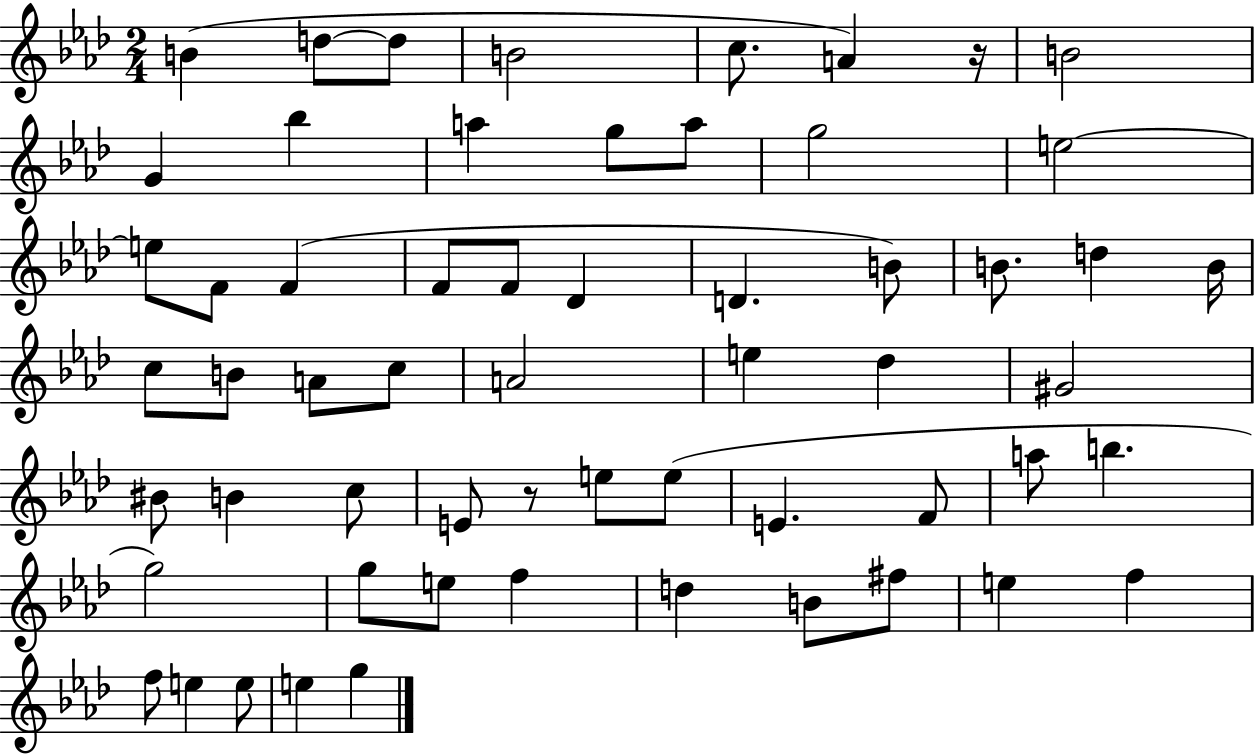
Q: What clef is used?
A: treble